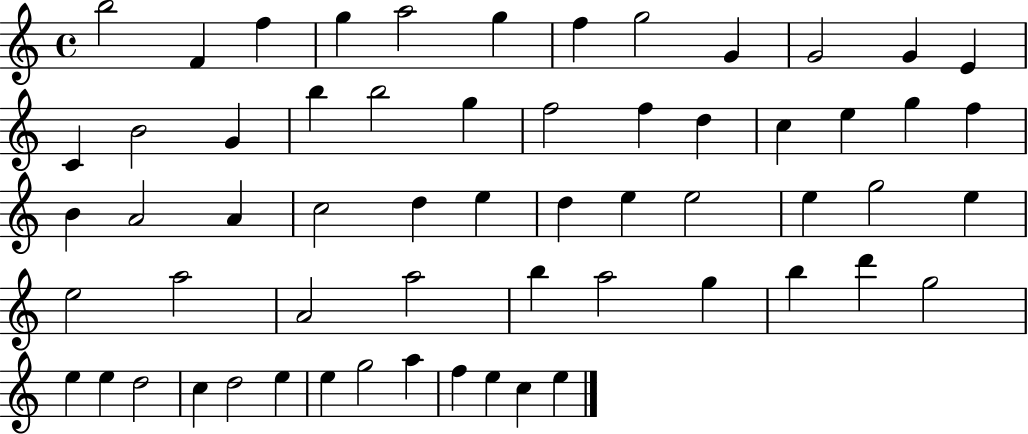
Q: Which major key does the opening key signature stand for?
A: C major